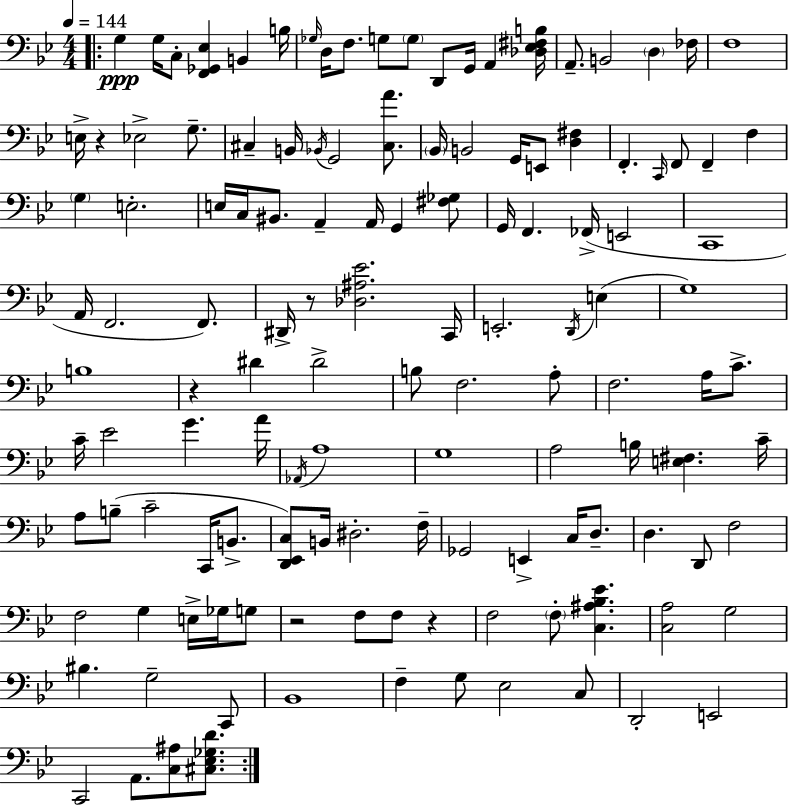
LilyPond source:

{
  \clef bass
  \numericTimeSignature
  \time 4/4
  \key bes \major
  \tempo 4 = 144
  \repeat volta 2 { \bar ".|:" g4\ppp g16 c8-. <f, ges, ees>4 b,4 b16 | \grace { ges16 } d16 f8. g8 \parenthesize g8 d,8 g,16 a,4 <des ees fis b>16 | a,8.-- b,2 \parenthesize d4 fes16 | f1 | \break e16-> r4 ees2-> g8.-- | cis4-- b,16 \acciaccatura { bes,16 } g,2 <cis a'>8. | \parenthesize bes,16 b,2 g,16 e,8 <d fis>4 | f,4.-. \grace { c,16 } f,8 f,4-- f4 | \break \parenthesize g4 e2.-. | e16 c16 bis,8. a,4-- a,16 g,4 <fis ges>8 | g,16 f,4. fes,16->( e,2 | c,1 | \break a,16 f,2. f,8.) | dis,16-> r8 <des ais ees'>2. c,16 | e,2.-. \acciaccatura { d,16 }( e4 | g1) | \break b1 | r4 dis'4 dis'2-> | b8 f2. a8-. | f2. a16 c'8.-> | \break c'16-- ees'2 g'4. a'16 | \acciaccatura { aes,16 } a1 | g1 | a2 b16 <e fis>4. c'16-- | \break a8 b8--( c'2-- c,16 b,8.-> | <d, ees, c>8) b,16 dis2.-. f16-- | ges,2 e,4-> c16 d8.-- | d4. d,8 f2 | \break f2 g4 e16-> ges16 g8 | r2 f8 f8 r4 | f2 \parenthesize f8-. <c ais bes ees'>4. | <c a>2 g2 | \break bis4. g2-- c,8 | bes,1 | f4-- g8 ees2 c8 | d,2-. e,2 | \break c,2 a,8. <c ais>8 <cis ees ges d'>8. | }
}